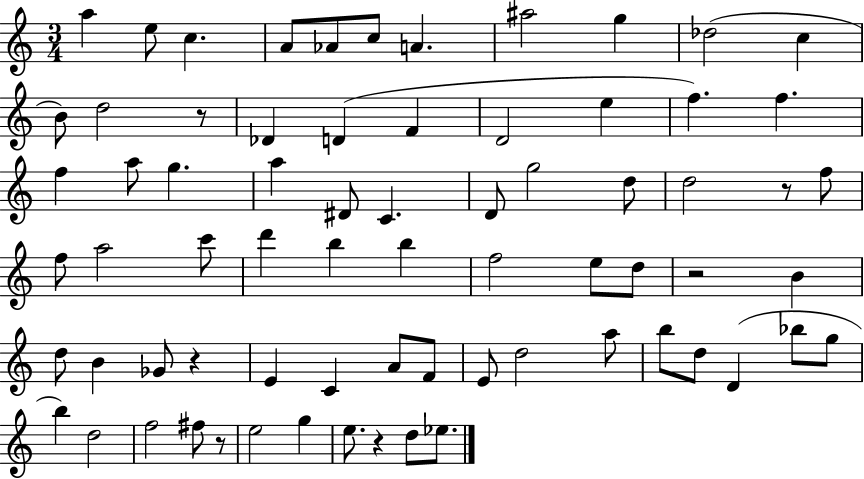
{
  \clef treble
  \numericTimeSignature
  \time 3/4
  \key c \major
  a''4 e''8 c''4. | a'8 aes'8 c''8 a'4. | ais''2 g''4 | des''2( c''4 | \break b'8) d''2 r8 | des'4 d'4( f'4 | d'2 e''4 | f''4.) f''4. | \break f''4 a''8 g''4. | a''4 dis'8 c'4. | d'8 g''2 d''8 | d''2 r8 f''8 | \break f''8 a''2 c'''8 | d'''4 b''4 b''4 | f''2 e''8 d''8 | r2 b'4 | \break d''8 b'4 ges'8 r4 | e'4 c'4 a'8 f'8 | e'8 d''2 a''8 | b''8 d''8 d'4( bes''8 g''8 | \break b''4) d''2 | f''2 fis''8 r8 | e''2 g''4 | e''8. r4 d''8 ees''8. | \break \bar "|."
}